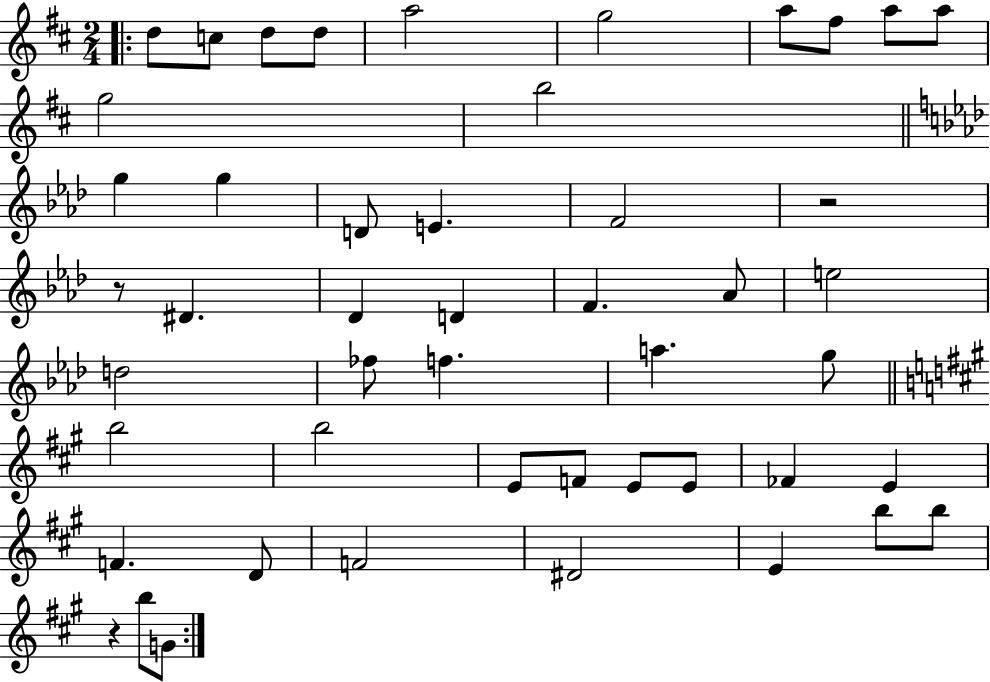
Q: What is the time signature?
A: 2/4